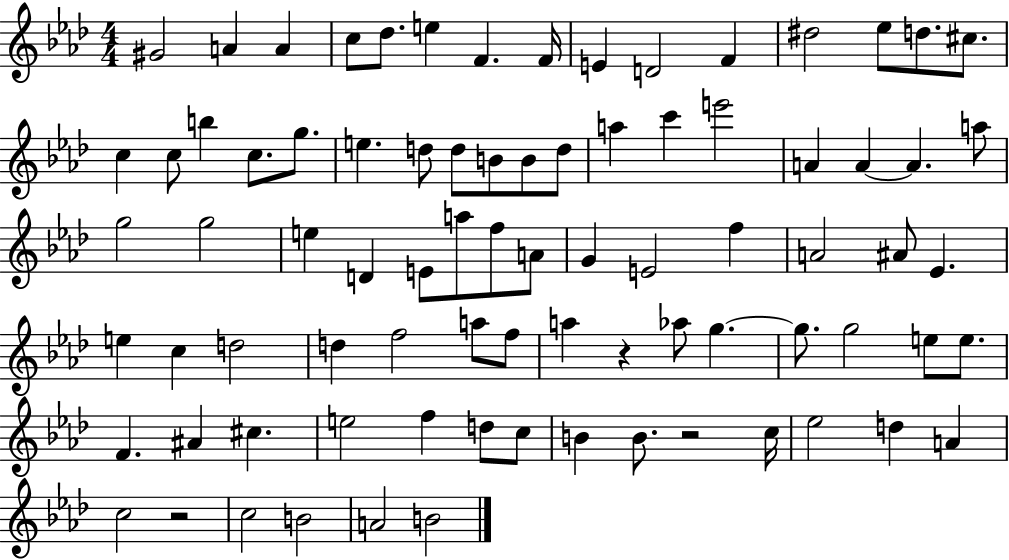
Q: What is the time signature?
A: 4/4